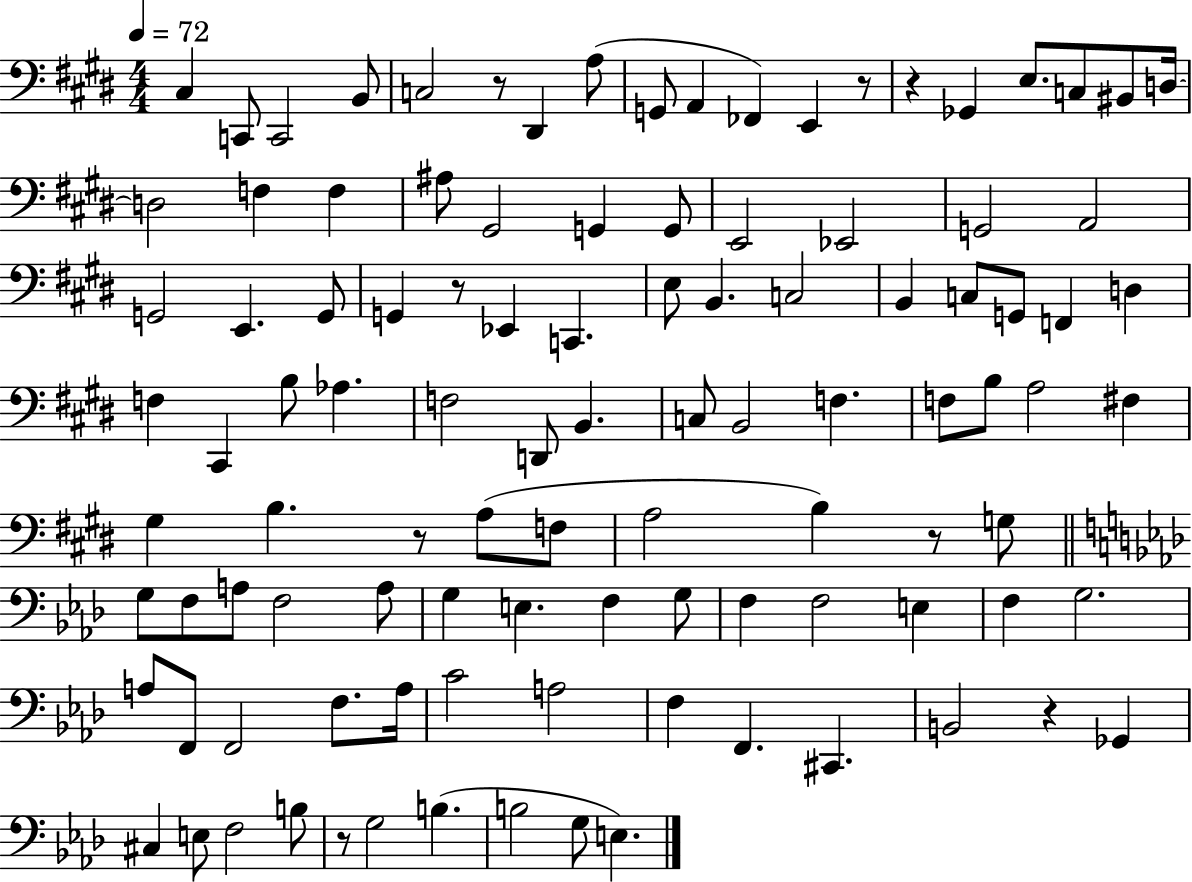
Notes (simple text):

C#3/q C2/e C2/h B2/e C3/h R/e D#2/q A3/e G2/e A2/q Fb2/q E2/q R/e R/q Gb2/q E3/e. C3/e B#2/e D3/s D3/h F3/q F3/q A#3/e G#2/h G2/q G2/e E2/h Eb2/h G2/h A2/h G2/h E2/q. G2/e G2/q R/e Eb2/q C2/q. E3/e B2/q. C3/h B2/q C3/e G2/e F2/q D3/q F3/q C#2/q B3/e Ab3/q. F3/h D2/e B2/q. C3/e B2/h F3/q. F3/e B3/e A3/h F#3/q G#3/q B3/q. R/e A3/e F3/e A3/h B3/q R/e G3/e G3/e F3/e A3/e F3/h A3/e G3/q E3/q. F3/q G3/e F3/q F3/h E3/q F3/q G3/h. A3/e F2/e F2/h F3/e. A3/s C4/h A3/h F3/q F2/q. C#2/q. B2/h R/q Gb2/q C#3/q E3/e F3/h B3/e R/e G3/h B3/q. B3/h G3/e E3/q.